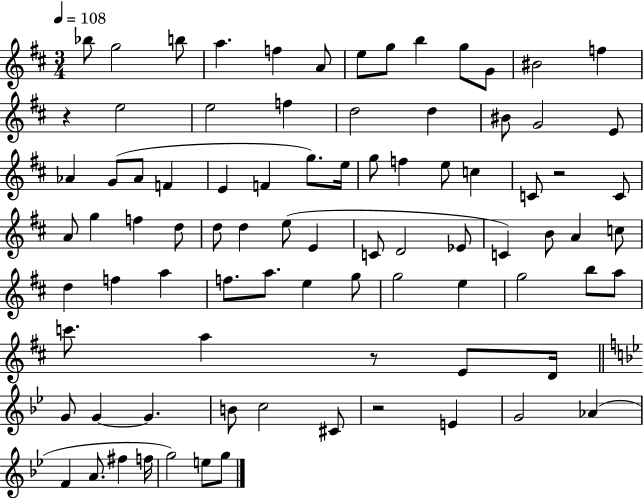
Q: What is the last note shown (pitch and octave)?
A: G5